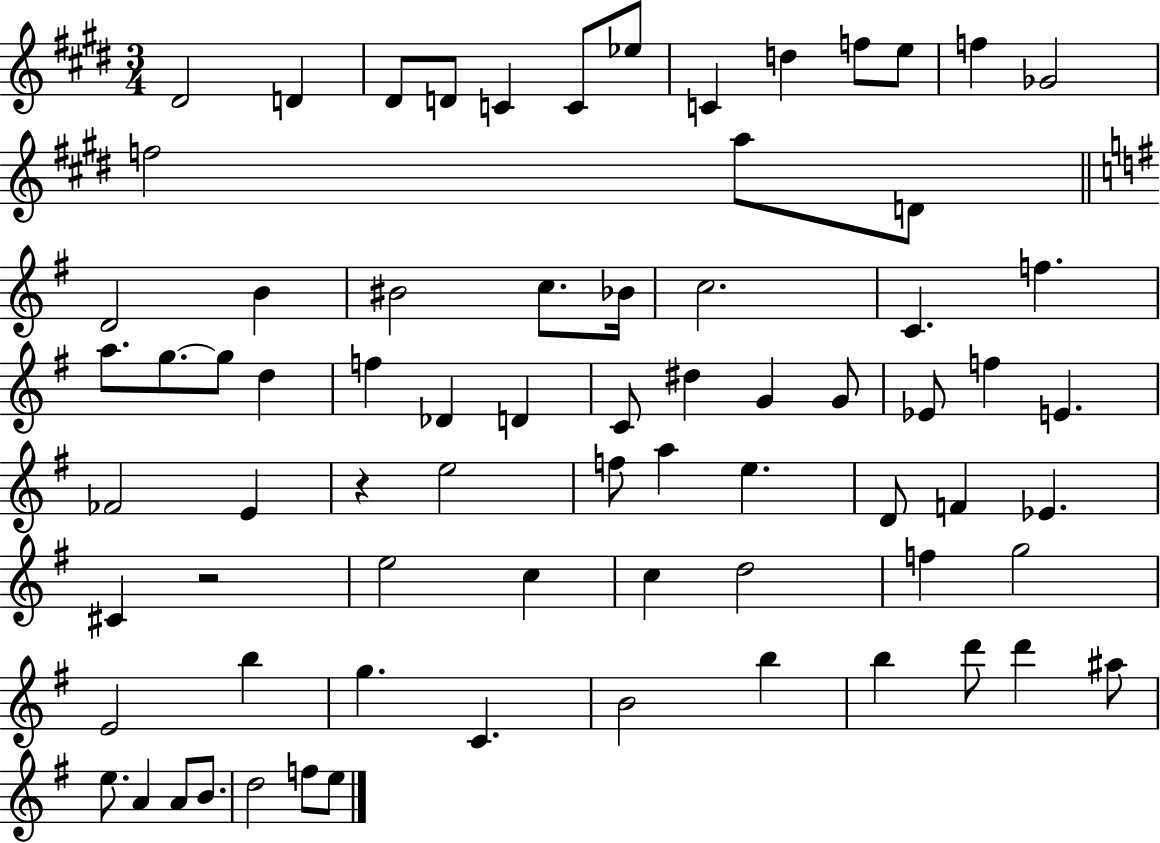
D#4/h D4/q D#4/e D4/e C4/q C4/e Eb5/e C4/q D5/q F5/e E5/e F5/q Gb4/h F5/h A5/e D4/e D4/h B4/q B#4/h C5/e. Bb4/s C5/h. C4/q. F5/q. A5/e. G5/e. G5/e D5/q F5/q Db4/q D4/q C4/e D#5/q G4/q G4/e Eb4/e F5/q E4/q. Fb4/h E4/q R/q E5/h F5/e A5/q E5/q. D4/e F4/q Eb4/q. C#4/q R/h E5/h C5/q C5/q D5/h F5/q G5/h E4/h B5/q G5/q. C4/q. B4/h B5/q B5/q D6/e D6/q A#5/e E5/e. A4/q A4/e B4/e. D5/h F5/e E5/e